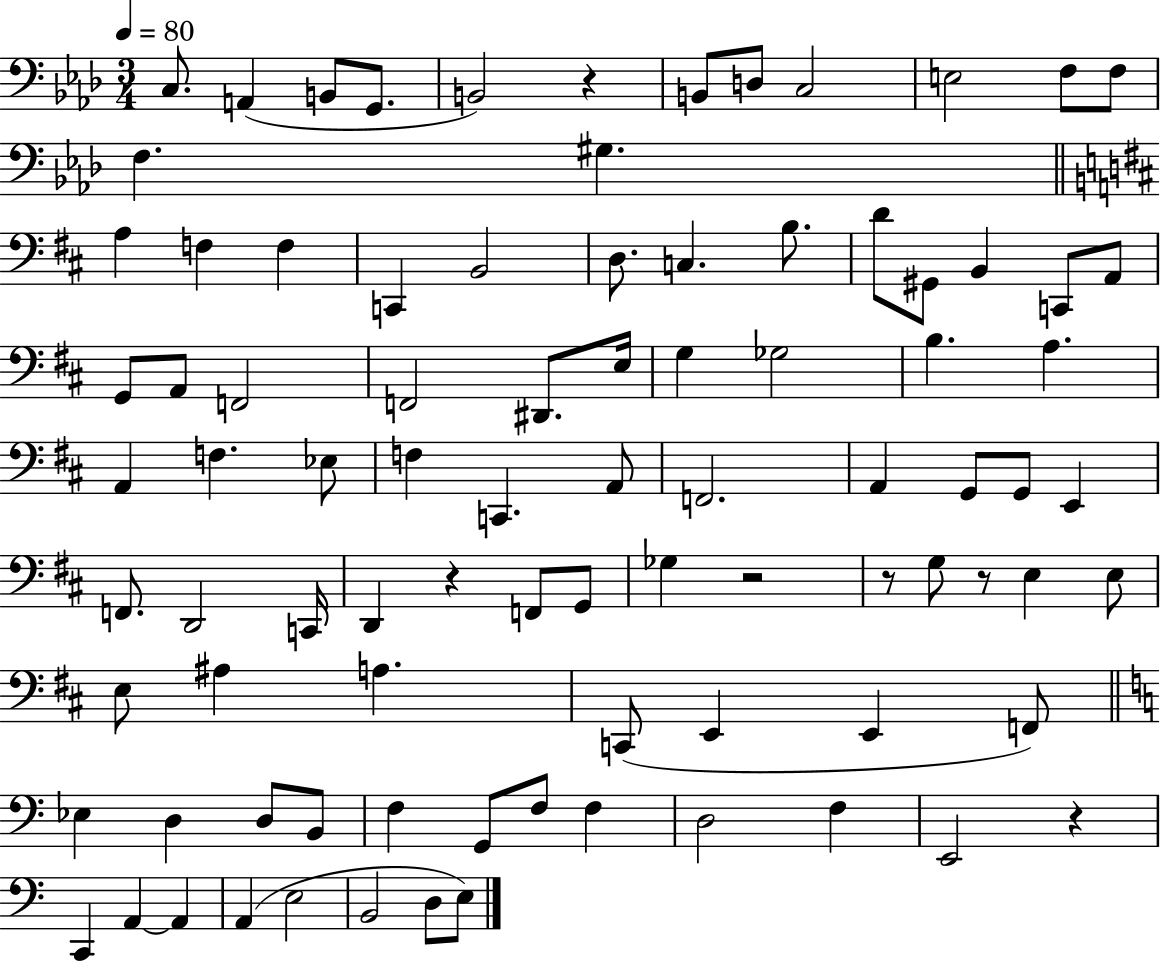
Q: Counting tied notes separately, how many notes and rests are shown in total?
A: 89